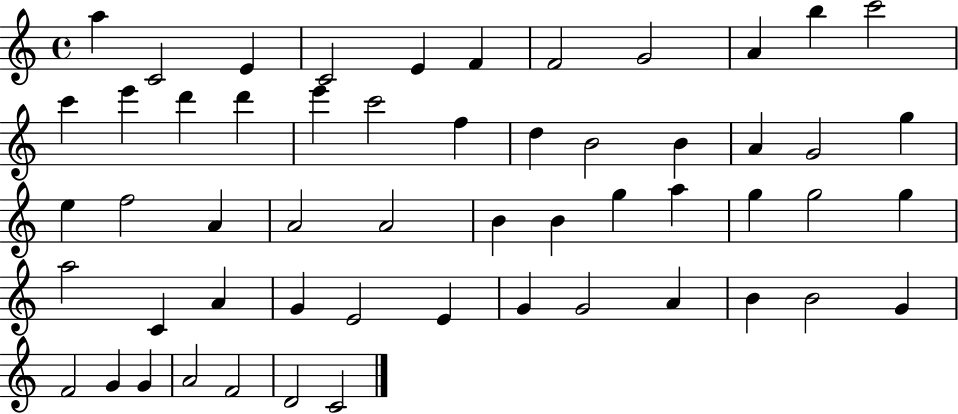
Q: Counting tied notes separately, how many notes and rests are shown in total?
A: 55